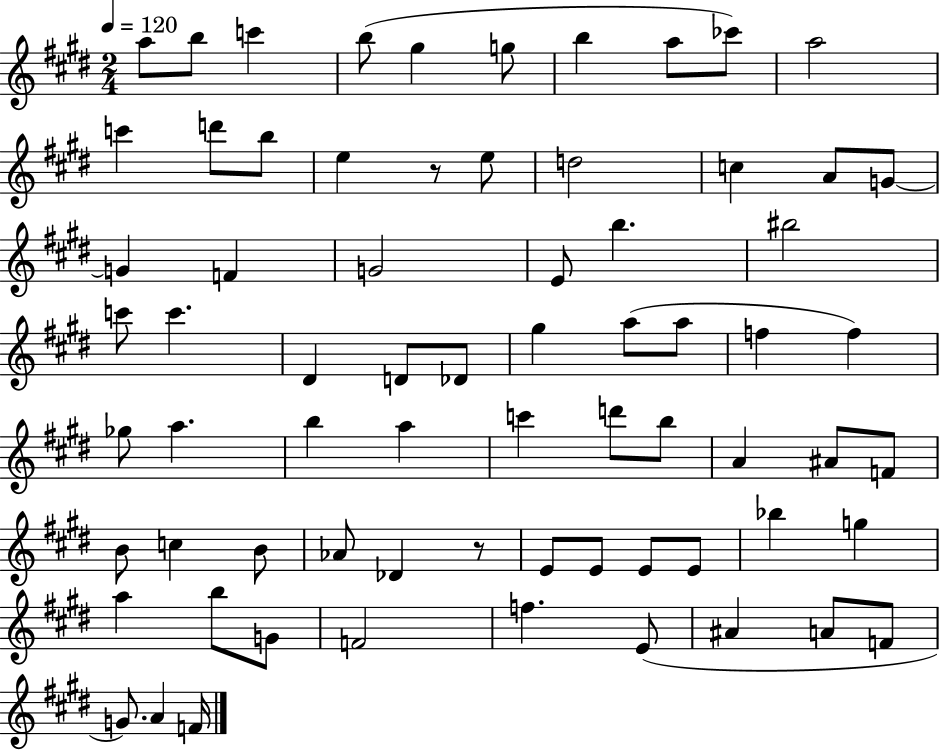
{
  \clef treble
  \numericTimeSignature
  \time 2/4
  \key e \major
  \tempo 4 = 120
  a''8 b''8 c'''4 | b''8( gis''4 g''8 | b''4 a''8 ces'''8) | a''2 | \break c'''4 d'''8 b''8 | e''4 r8 e''8 | d''2 | c''4 a'8 g'8~ | \break g'4 f'4 | g'2 | e'8 b''4. | bis''2 | \break c'''8 c'''4. | dis'4 d'8 des'8 | gis''4 a''8( a''8 | f''4 f''4) | \break ges''8 a''4. | b''4 a''4 | c'''4 d'''8 b''8 | a'4 ais'8 f'8 | \break b'8 c''4 b'8 | aes'8 des'4 r8 | e'8 e'8 e'8 e'8 | bes''4 g''4 | \break a''4 b''8 g'8 | f'2 | f''4. e'8( | ais'4 a'8 f'8 | \break g'8.) a'4 f'16 | \bar "|."
}